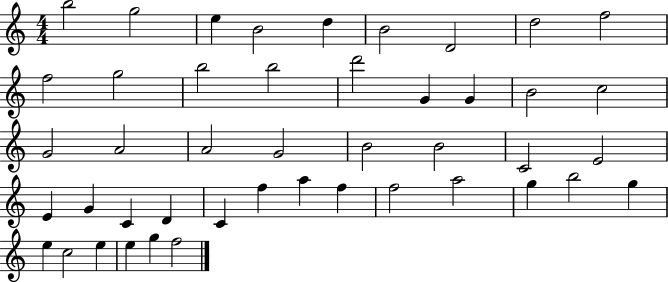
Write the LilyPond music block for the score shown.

{
  \clef treble
  \numericTimeSignature
  \time 4/4
  \key c \major
  b''2 g''2 | e''4 b'2 d''4 | b'2 d'2 | d''2 f''2 | \break f''2 g''2 | b''2 b''2 | d'''2 g'4 g'4 | b'2 c''2 | \break g'2 a'2 | a'2 g'2 | b'2 b'2 | c'2 e'2 | \break e'4 g'4 c'4 d'4 | c'4 f''4 a''4 f''4 | f''2 a''2 | g''4 b''2 g''4 | \break e''4 c''2 e''4 | e''4 g''4 f''2 | \bar "|."
}